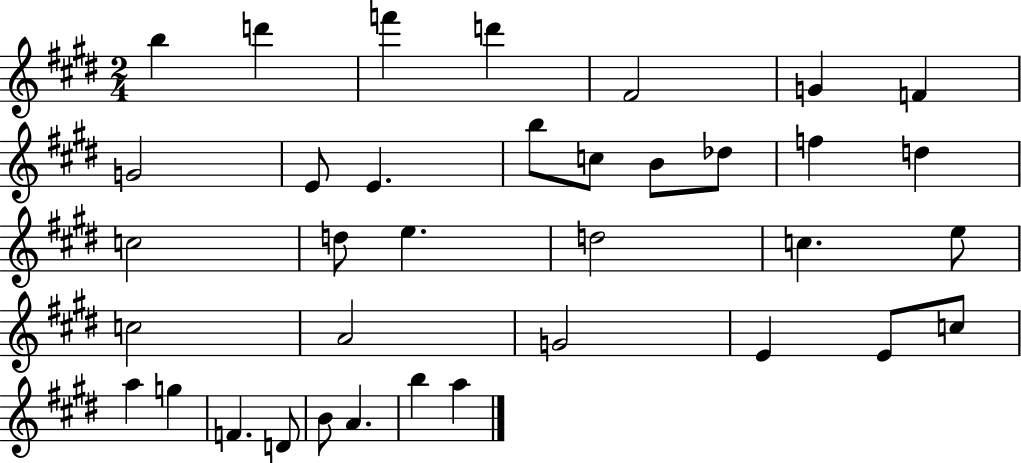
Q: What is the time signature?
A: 2/4